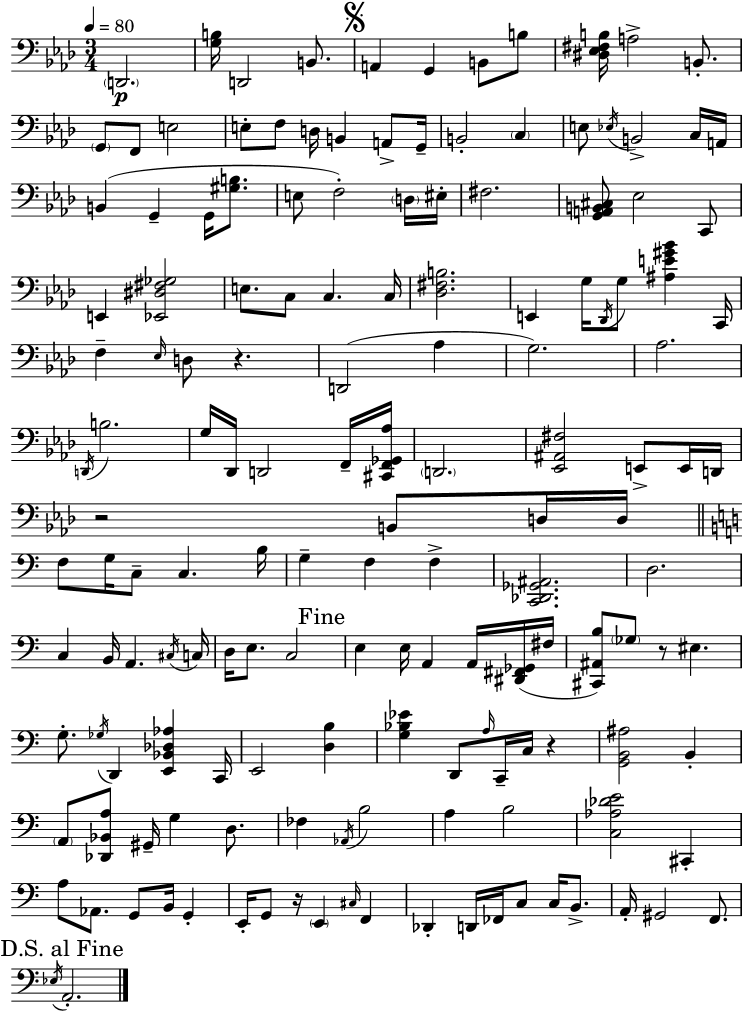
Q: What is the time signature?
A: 3/4